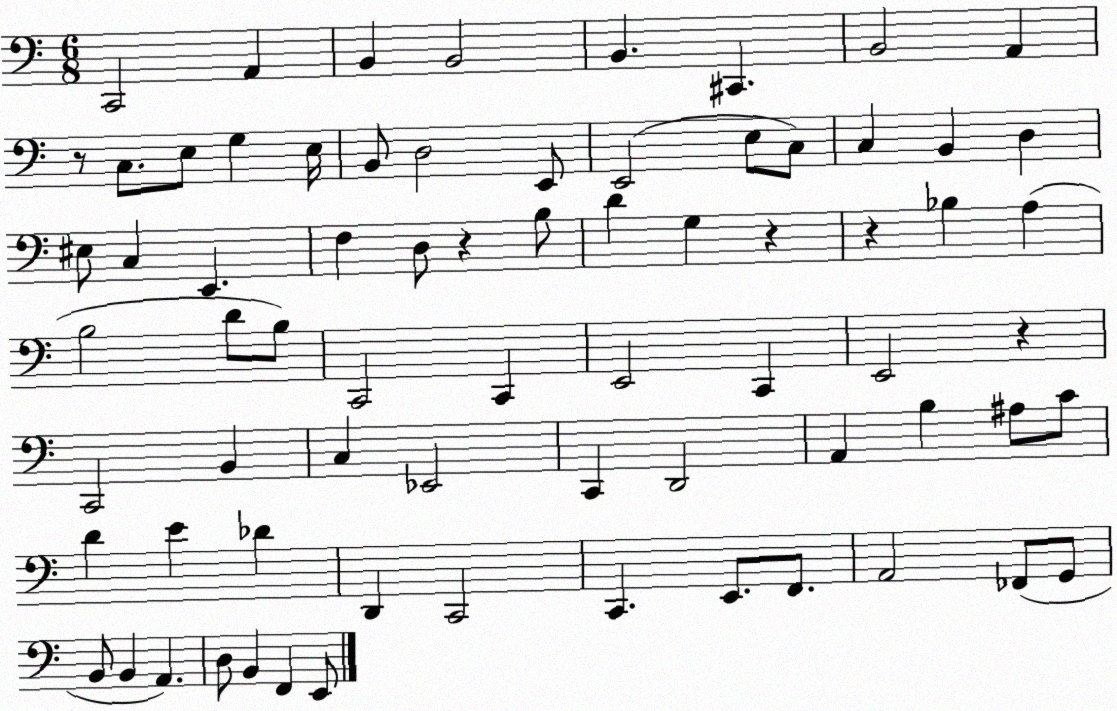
X:1
T:
M:6/8
L:1/8
K:C clef=bass
C,,4 A,,2 | B,,2 B,,4 | B,,3 ^C,,3 | B,,4 A,,2 |
z C,3/2 E, G,2 E,/2 | B,, D,4 E,, | (E,,4 E, C,) | C,2 B,,2 D,2 |
^E, C,2 =E,,3 | F,2 D, z2 B, | D2 G,2 z2 | z2 _B,2 (A,2 |
B,4 D B,) | C,,4 C,,2 | E,,4 C,,2 | E,,4 z2 |
C,,4 B,,2 | C,2 _E,,4 | C,,2 D,,4 | A,,2 B,2 ^A, C |
D2 E2 _D2 | D,,2 C,,4 | C,,3 E,,3/2 F,,3/2 | A,,4 (_F,, G,, |
B,, B,,2 A,,3) | D, B,,2 F,,2 E,, |]